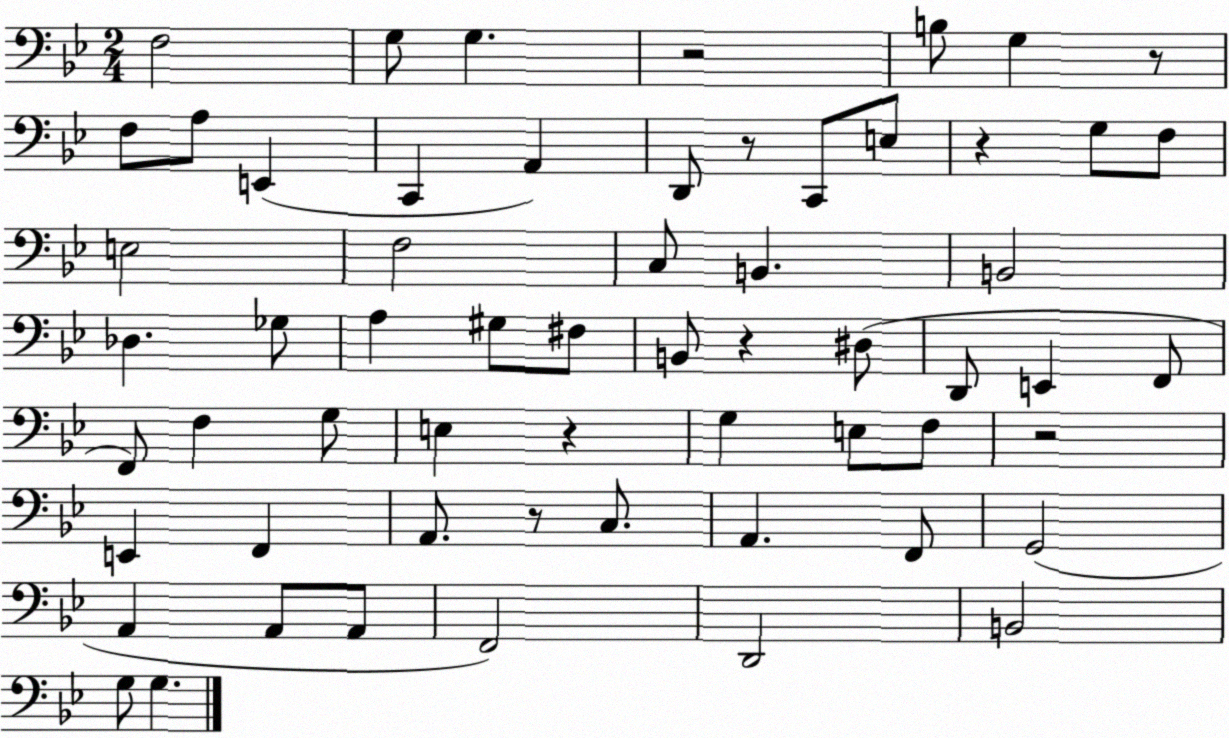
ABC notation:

X:1
T:
M:2/4
L:1/8
K:Bb clef=bass
F,4 | G, G,3 | z4 | =B, G,2 z |
F, A, (=E,,2 | C,,2 A,,2) | D,, z C,, =E, | z2 G, F, |
=E,4 | F,4 | C, =B,,3 | =B,,4 |
_D,3 _G, | A,2 ^G, ^F, | =B,, z2 (^D, | D,, =E,,2 F,, |
F,,) F,2 G, | =E,2 z2 | G,2 =E, F, | z4 |
=E,,2 F,,2 | A,,3/2 z C,3/2 | A,,3 F,, | (G,,4 |
A,,2 A,, A,, | F,,4) | D,,4 | =B,,4 |
G, G,3 |]